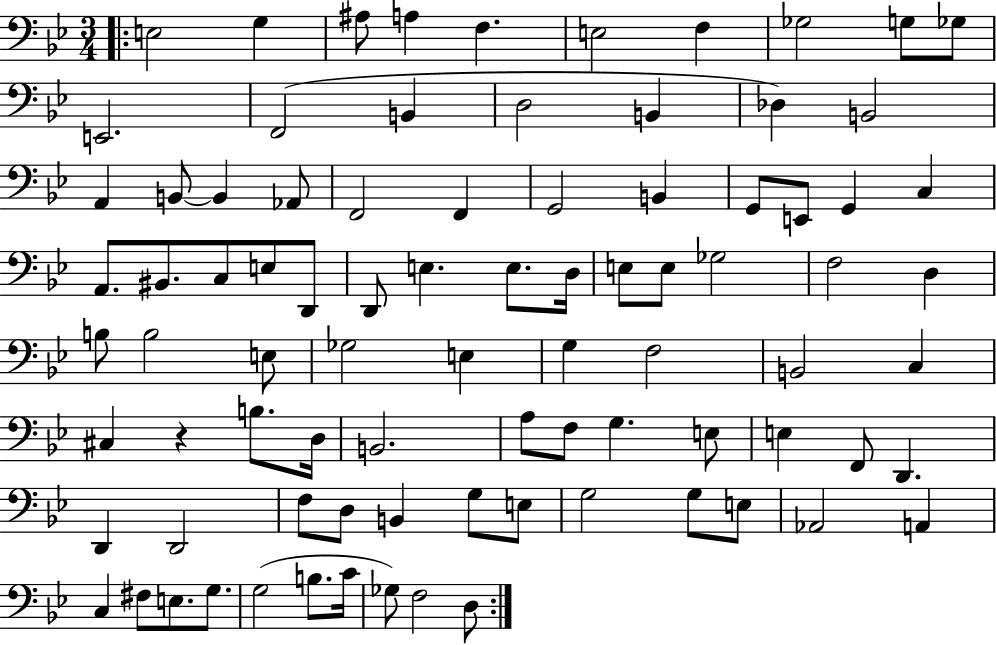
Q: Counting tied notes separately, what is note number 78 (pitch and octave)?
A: E3